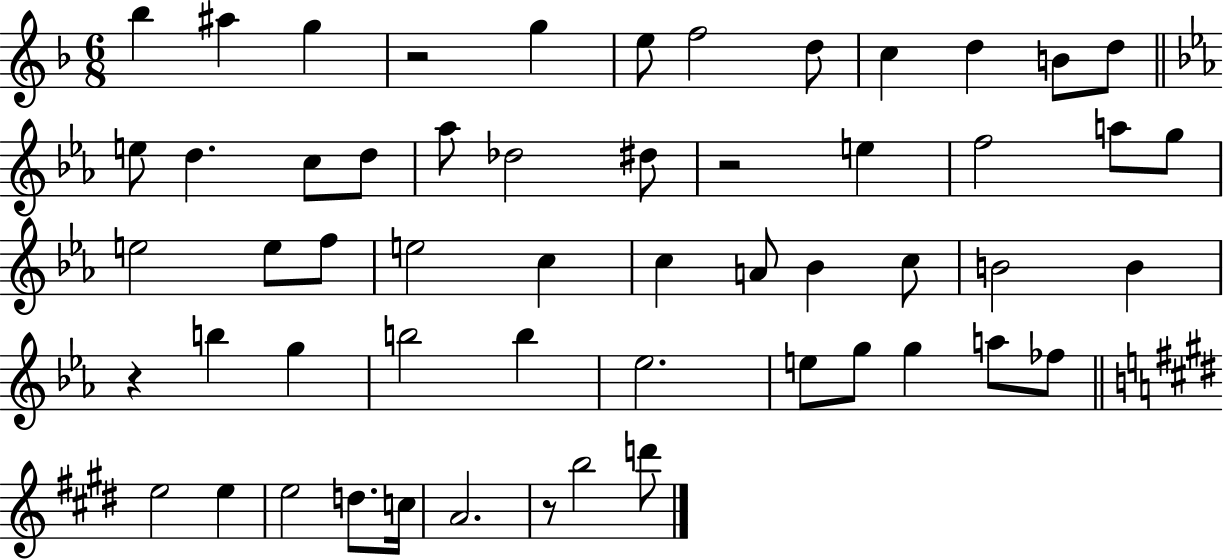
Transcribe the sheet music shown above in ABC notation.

X:1
T:
M:6/8
L:1/8
K:F
b2 ^a2 g2 | z4 g2 | e f4 d | c2 d2 =B d ||
K:Eb
=e d3 c d | a _d4 ^d | z4 =e2 | f4 =a g |
=e4 =e f | =e4 c2 | c2 =A B2 c | =B4 =B2 |
z2 =b2 g2 | =b4 =b2 | e6 | =e g g2 =a _f ||
K:E
e4 e2 | e4 =d3/2 =c/2 | A6 | z b4 =d' |]